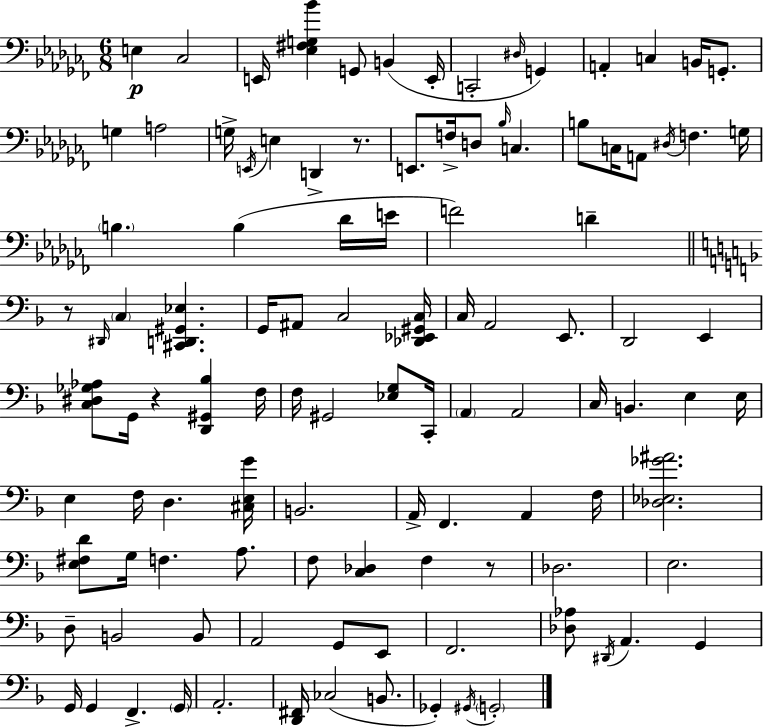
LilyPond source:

{
  \clef bass
  \numericTimeSignature
  \time 6/8
  \key aes \minor
  e4\p ces2 | e,16 <ees fis g bes'>4 g,8 b,4( e,16-. | c,2-. \grace { dis16 }) g,4 | a,4-. c4 b,16 g,8.-. | \break g4 a2 | g16-> \acciaccatura { e,16 } e4 d,4-> r8. | e,8. f16-> d8 \grace { bes16 } c4. | b8 c16 a,8 \acciaccatura { dis16 } f4. g16 | \break \parenthesize b4. b4( des'16 e'16 | f'2) d'4-- | \bar "||" \break \key f \major r8 \grace { dis,16 } \parenthesize c4 <cis, d, gis, ees>4. | g,16 ais,8 c2 <des, ees, gis, c>16 | c16 a,2 e,8. | d,2 e,4 | \break <c dis ges aes>8 g,16 r4 <d, gis, bes>4 f16 | f16 gis,2 <ees g>8 c,16-. | \parenthesize a,4 a,2 | c16 b,4. e4 e16 | \break e4 f16 d4. <cis e g'>16 | b,2. | a,16-> f,4. a,4 f16 | <des ees ges' ais'>2. | \break <e fis d'>8 g16 f4. a8. | f8 <c des>4 f4 r8 | des2. | e2. | \break d8-- b,2 b,8 | a,2 g,8 e,8 | f,2. | <des aes>8 \acciaccatura { dis,16 } a,4. g,4 | \break g,16 g,4 f,4.-> \parenthesize g,16 | a,2.-. | <d, fis,>16 ces2( b,8. | ges,4-.) \acciaccatura { gis,16 } \parenthesize g,2-. | \break \bar "|."
}